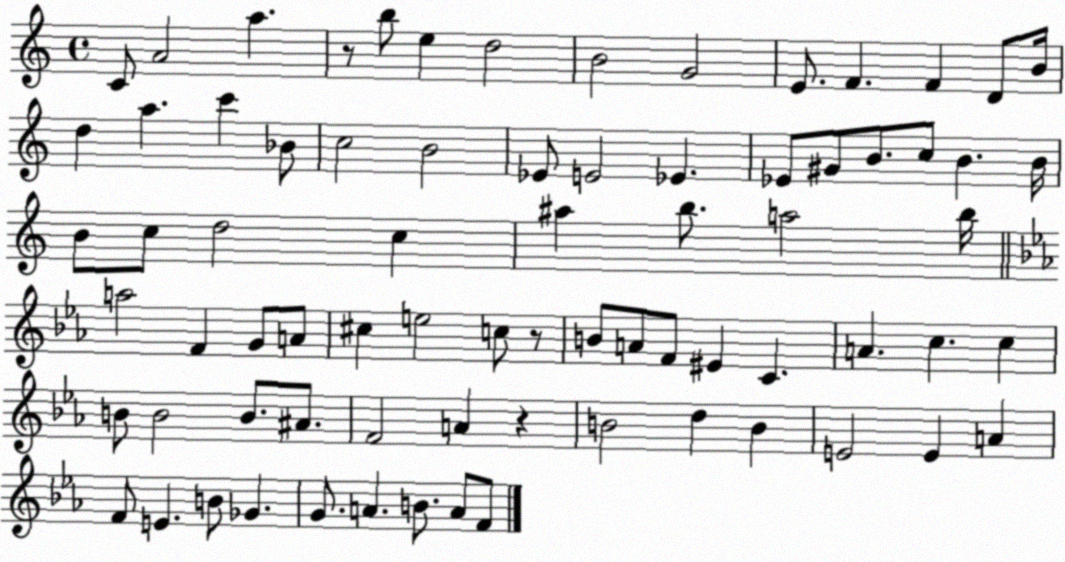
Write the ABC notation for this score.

X:1
T:
M:C
L:1/8
K:C
C A4 a3 | z b e2 d4 | B4 G4 | E3/2 F3 F2 D B/2 |
d2 a3 c'2 _B | c4 B4 | _E =E4 _E3 | _E ^G B3/2 c B3 B/2 |
B c d4 c2 | ^a2 b3/2 =a4 b/2 ||
K:Eb
=a4 F2 G =A | ^c2 =e4 =c z | =B =A F ^E2 C3 | =A3 c3 c2 |
=B =B4 =B3/2 ^A3/2 | F4 =A2 z2 | =B4 d2 =B2 | =E4 =E2 =A2 |
F =E3 =B _G3 | G3/2 =A3 =B3/2 =A F |]